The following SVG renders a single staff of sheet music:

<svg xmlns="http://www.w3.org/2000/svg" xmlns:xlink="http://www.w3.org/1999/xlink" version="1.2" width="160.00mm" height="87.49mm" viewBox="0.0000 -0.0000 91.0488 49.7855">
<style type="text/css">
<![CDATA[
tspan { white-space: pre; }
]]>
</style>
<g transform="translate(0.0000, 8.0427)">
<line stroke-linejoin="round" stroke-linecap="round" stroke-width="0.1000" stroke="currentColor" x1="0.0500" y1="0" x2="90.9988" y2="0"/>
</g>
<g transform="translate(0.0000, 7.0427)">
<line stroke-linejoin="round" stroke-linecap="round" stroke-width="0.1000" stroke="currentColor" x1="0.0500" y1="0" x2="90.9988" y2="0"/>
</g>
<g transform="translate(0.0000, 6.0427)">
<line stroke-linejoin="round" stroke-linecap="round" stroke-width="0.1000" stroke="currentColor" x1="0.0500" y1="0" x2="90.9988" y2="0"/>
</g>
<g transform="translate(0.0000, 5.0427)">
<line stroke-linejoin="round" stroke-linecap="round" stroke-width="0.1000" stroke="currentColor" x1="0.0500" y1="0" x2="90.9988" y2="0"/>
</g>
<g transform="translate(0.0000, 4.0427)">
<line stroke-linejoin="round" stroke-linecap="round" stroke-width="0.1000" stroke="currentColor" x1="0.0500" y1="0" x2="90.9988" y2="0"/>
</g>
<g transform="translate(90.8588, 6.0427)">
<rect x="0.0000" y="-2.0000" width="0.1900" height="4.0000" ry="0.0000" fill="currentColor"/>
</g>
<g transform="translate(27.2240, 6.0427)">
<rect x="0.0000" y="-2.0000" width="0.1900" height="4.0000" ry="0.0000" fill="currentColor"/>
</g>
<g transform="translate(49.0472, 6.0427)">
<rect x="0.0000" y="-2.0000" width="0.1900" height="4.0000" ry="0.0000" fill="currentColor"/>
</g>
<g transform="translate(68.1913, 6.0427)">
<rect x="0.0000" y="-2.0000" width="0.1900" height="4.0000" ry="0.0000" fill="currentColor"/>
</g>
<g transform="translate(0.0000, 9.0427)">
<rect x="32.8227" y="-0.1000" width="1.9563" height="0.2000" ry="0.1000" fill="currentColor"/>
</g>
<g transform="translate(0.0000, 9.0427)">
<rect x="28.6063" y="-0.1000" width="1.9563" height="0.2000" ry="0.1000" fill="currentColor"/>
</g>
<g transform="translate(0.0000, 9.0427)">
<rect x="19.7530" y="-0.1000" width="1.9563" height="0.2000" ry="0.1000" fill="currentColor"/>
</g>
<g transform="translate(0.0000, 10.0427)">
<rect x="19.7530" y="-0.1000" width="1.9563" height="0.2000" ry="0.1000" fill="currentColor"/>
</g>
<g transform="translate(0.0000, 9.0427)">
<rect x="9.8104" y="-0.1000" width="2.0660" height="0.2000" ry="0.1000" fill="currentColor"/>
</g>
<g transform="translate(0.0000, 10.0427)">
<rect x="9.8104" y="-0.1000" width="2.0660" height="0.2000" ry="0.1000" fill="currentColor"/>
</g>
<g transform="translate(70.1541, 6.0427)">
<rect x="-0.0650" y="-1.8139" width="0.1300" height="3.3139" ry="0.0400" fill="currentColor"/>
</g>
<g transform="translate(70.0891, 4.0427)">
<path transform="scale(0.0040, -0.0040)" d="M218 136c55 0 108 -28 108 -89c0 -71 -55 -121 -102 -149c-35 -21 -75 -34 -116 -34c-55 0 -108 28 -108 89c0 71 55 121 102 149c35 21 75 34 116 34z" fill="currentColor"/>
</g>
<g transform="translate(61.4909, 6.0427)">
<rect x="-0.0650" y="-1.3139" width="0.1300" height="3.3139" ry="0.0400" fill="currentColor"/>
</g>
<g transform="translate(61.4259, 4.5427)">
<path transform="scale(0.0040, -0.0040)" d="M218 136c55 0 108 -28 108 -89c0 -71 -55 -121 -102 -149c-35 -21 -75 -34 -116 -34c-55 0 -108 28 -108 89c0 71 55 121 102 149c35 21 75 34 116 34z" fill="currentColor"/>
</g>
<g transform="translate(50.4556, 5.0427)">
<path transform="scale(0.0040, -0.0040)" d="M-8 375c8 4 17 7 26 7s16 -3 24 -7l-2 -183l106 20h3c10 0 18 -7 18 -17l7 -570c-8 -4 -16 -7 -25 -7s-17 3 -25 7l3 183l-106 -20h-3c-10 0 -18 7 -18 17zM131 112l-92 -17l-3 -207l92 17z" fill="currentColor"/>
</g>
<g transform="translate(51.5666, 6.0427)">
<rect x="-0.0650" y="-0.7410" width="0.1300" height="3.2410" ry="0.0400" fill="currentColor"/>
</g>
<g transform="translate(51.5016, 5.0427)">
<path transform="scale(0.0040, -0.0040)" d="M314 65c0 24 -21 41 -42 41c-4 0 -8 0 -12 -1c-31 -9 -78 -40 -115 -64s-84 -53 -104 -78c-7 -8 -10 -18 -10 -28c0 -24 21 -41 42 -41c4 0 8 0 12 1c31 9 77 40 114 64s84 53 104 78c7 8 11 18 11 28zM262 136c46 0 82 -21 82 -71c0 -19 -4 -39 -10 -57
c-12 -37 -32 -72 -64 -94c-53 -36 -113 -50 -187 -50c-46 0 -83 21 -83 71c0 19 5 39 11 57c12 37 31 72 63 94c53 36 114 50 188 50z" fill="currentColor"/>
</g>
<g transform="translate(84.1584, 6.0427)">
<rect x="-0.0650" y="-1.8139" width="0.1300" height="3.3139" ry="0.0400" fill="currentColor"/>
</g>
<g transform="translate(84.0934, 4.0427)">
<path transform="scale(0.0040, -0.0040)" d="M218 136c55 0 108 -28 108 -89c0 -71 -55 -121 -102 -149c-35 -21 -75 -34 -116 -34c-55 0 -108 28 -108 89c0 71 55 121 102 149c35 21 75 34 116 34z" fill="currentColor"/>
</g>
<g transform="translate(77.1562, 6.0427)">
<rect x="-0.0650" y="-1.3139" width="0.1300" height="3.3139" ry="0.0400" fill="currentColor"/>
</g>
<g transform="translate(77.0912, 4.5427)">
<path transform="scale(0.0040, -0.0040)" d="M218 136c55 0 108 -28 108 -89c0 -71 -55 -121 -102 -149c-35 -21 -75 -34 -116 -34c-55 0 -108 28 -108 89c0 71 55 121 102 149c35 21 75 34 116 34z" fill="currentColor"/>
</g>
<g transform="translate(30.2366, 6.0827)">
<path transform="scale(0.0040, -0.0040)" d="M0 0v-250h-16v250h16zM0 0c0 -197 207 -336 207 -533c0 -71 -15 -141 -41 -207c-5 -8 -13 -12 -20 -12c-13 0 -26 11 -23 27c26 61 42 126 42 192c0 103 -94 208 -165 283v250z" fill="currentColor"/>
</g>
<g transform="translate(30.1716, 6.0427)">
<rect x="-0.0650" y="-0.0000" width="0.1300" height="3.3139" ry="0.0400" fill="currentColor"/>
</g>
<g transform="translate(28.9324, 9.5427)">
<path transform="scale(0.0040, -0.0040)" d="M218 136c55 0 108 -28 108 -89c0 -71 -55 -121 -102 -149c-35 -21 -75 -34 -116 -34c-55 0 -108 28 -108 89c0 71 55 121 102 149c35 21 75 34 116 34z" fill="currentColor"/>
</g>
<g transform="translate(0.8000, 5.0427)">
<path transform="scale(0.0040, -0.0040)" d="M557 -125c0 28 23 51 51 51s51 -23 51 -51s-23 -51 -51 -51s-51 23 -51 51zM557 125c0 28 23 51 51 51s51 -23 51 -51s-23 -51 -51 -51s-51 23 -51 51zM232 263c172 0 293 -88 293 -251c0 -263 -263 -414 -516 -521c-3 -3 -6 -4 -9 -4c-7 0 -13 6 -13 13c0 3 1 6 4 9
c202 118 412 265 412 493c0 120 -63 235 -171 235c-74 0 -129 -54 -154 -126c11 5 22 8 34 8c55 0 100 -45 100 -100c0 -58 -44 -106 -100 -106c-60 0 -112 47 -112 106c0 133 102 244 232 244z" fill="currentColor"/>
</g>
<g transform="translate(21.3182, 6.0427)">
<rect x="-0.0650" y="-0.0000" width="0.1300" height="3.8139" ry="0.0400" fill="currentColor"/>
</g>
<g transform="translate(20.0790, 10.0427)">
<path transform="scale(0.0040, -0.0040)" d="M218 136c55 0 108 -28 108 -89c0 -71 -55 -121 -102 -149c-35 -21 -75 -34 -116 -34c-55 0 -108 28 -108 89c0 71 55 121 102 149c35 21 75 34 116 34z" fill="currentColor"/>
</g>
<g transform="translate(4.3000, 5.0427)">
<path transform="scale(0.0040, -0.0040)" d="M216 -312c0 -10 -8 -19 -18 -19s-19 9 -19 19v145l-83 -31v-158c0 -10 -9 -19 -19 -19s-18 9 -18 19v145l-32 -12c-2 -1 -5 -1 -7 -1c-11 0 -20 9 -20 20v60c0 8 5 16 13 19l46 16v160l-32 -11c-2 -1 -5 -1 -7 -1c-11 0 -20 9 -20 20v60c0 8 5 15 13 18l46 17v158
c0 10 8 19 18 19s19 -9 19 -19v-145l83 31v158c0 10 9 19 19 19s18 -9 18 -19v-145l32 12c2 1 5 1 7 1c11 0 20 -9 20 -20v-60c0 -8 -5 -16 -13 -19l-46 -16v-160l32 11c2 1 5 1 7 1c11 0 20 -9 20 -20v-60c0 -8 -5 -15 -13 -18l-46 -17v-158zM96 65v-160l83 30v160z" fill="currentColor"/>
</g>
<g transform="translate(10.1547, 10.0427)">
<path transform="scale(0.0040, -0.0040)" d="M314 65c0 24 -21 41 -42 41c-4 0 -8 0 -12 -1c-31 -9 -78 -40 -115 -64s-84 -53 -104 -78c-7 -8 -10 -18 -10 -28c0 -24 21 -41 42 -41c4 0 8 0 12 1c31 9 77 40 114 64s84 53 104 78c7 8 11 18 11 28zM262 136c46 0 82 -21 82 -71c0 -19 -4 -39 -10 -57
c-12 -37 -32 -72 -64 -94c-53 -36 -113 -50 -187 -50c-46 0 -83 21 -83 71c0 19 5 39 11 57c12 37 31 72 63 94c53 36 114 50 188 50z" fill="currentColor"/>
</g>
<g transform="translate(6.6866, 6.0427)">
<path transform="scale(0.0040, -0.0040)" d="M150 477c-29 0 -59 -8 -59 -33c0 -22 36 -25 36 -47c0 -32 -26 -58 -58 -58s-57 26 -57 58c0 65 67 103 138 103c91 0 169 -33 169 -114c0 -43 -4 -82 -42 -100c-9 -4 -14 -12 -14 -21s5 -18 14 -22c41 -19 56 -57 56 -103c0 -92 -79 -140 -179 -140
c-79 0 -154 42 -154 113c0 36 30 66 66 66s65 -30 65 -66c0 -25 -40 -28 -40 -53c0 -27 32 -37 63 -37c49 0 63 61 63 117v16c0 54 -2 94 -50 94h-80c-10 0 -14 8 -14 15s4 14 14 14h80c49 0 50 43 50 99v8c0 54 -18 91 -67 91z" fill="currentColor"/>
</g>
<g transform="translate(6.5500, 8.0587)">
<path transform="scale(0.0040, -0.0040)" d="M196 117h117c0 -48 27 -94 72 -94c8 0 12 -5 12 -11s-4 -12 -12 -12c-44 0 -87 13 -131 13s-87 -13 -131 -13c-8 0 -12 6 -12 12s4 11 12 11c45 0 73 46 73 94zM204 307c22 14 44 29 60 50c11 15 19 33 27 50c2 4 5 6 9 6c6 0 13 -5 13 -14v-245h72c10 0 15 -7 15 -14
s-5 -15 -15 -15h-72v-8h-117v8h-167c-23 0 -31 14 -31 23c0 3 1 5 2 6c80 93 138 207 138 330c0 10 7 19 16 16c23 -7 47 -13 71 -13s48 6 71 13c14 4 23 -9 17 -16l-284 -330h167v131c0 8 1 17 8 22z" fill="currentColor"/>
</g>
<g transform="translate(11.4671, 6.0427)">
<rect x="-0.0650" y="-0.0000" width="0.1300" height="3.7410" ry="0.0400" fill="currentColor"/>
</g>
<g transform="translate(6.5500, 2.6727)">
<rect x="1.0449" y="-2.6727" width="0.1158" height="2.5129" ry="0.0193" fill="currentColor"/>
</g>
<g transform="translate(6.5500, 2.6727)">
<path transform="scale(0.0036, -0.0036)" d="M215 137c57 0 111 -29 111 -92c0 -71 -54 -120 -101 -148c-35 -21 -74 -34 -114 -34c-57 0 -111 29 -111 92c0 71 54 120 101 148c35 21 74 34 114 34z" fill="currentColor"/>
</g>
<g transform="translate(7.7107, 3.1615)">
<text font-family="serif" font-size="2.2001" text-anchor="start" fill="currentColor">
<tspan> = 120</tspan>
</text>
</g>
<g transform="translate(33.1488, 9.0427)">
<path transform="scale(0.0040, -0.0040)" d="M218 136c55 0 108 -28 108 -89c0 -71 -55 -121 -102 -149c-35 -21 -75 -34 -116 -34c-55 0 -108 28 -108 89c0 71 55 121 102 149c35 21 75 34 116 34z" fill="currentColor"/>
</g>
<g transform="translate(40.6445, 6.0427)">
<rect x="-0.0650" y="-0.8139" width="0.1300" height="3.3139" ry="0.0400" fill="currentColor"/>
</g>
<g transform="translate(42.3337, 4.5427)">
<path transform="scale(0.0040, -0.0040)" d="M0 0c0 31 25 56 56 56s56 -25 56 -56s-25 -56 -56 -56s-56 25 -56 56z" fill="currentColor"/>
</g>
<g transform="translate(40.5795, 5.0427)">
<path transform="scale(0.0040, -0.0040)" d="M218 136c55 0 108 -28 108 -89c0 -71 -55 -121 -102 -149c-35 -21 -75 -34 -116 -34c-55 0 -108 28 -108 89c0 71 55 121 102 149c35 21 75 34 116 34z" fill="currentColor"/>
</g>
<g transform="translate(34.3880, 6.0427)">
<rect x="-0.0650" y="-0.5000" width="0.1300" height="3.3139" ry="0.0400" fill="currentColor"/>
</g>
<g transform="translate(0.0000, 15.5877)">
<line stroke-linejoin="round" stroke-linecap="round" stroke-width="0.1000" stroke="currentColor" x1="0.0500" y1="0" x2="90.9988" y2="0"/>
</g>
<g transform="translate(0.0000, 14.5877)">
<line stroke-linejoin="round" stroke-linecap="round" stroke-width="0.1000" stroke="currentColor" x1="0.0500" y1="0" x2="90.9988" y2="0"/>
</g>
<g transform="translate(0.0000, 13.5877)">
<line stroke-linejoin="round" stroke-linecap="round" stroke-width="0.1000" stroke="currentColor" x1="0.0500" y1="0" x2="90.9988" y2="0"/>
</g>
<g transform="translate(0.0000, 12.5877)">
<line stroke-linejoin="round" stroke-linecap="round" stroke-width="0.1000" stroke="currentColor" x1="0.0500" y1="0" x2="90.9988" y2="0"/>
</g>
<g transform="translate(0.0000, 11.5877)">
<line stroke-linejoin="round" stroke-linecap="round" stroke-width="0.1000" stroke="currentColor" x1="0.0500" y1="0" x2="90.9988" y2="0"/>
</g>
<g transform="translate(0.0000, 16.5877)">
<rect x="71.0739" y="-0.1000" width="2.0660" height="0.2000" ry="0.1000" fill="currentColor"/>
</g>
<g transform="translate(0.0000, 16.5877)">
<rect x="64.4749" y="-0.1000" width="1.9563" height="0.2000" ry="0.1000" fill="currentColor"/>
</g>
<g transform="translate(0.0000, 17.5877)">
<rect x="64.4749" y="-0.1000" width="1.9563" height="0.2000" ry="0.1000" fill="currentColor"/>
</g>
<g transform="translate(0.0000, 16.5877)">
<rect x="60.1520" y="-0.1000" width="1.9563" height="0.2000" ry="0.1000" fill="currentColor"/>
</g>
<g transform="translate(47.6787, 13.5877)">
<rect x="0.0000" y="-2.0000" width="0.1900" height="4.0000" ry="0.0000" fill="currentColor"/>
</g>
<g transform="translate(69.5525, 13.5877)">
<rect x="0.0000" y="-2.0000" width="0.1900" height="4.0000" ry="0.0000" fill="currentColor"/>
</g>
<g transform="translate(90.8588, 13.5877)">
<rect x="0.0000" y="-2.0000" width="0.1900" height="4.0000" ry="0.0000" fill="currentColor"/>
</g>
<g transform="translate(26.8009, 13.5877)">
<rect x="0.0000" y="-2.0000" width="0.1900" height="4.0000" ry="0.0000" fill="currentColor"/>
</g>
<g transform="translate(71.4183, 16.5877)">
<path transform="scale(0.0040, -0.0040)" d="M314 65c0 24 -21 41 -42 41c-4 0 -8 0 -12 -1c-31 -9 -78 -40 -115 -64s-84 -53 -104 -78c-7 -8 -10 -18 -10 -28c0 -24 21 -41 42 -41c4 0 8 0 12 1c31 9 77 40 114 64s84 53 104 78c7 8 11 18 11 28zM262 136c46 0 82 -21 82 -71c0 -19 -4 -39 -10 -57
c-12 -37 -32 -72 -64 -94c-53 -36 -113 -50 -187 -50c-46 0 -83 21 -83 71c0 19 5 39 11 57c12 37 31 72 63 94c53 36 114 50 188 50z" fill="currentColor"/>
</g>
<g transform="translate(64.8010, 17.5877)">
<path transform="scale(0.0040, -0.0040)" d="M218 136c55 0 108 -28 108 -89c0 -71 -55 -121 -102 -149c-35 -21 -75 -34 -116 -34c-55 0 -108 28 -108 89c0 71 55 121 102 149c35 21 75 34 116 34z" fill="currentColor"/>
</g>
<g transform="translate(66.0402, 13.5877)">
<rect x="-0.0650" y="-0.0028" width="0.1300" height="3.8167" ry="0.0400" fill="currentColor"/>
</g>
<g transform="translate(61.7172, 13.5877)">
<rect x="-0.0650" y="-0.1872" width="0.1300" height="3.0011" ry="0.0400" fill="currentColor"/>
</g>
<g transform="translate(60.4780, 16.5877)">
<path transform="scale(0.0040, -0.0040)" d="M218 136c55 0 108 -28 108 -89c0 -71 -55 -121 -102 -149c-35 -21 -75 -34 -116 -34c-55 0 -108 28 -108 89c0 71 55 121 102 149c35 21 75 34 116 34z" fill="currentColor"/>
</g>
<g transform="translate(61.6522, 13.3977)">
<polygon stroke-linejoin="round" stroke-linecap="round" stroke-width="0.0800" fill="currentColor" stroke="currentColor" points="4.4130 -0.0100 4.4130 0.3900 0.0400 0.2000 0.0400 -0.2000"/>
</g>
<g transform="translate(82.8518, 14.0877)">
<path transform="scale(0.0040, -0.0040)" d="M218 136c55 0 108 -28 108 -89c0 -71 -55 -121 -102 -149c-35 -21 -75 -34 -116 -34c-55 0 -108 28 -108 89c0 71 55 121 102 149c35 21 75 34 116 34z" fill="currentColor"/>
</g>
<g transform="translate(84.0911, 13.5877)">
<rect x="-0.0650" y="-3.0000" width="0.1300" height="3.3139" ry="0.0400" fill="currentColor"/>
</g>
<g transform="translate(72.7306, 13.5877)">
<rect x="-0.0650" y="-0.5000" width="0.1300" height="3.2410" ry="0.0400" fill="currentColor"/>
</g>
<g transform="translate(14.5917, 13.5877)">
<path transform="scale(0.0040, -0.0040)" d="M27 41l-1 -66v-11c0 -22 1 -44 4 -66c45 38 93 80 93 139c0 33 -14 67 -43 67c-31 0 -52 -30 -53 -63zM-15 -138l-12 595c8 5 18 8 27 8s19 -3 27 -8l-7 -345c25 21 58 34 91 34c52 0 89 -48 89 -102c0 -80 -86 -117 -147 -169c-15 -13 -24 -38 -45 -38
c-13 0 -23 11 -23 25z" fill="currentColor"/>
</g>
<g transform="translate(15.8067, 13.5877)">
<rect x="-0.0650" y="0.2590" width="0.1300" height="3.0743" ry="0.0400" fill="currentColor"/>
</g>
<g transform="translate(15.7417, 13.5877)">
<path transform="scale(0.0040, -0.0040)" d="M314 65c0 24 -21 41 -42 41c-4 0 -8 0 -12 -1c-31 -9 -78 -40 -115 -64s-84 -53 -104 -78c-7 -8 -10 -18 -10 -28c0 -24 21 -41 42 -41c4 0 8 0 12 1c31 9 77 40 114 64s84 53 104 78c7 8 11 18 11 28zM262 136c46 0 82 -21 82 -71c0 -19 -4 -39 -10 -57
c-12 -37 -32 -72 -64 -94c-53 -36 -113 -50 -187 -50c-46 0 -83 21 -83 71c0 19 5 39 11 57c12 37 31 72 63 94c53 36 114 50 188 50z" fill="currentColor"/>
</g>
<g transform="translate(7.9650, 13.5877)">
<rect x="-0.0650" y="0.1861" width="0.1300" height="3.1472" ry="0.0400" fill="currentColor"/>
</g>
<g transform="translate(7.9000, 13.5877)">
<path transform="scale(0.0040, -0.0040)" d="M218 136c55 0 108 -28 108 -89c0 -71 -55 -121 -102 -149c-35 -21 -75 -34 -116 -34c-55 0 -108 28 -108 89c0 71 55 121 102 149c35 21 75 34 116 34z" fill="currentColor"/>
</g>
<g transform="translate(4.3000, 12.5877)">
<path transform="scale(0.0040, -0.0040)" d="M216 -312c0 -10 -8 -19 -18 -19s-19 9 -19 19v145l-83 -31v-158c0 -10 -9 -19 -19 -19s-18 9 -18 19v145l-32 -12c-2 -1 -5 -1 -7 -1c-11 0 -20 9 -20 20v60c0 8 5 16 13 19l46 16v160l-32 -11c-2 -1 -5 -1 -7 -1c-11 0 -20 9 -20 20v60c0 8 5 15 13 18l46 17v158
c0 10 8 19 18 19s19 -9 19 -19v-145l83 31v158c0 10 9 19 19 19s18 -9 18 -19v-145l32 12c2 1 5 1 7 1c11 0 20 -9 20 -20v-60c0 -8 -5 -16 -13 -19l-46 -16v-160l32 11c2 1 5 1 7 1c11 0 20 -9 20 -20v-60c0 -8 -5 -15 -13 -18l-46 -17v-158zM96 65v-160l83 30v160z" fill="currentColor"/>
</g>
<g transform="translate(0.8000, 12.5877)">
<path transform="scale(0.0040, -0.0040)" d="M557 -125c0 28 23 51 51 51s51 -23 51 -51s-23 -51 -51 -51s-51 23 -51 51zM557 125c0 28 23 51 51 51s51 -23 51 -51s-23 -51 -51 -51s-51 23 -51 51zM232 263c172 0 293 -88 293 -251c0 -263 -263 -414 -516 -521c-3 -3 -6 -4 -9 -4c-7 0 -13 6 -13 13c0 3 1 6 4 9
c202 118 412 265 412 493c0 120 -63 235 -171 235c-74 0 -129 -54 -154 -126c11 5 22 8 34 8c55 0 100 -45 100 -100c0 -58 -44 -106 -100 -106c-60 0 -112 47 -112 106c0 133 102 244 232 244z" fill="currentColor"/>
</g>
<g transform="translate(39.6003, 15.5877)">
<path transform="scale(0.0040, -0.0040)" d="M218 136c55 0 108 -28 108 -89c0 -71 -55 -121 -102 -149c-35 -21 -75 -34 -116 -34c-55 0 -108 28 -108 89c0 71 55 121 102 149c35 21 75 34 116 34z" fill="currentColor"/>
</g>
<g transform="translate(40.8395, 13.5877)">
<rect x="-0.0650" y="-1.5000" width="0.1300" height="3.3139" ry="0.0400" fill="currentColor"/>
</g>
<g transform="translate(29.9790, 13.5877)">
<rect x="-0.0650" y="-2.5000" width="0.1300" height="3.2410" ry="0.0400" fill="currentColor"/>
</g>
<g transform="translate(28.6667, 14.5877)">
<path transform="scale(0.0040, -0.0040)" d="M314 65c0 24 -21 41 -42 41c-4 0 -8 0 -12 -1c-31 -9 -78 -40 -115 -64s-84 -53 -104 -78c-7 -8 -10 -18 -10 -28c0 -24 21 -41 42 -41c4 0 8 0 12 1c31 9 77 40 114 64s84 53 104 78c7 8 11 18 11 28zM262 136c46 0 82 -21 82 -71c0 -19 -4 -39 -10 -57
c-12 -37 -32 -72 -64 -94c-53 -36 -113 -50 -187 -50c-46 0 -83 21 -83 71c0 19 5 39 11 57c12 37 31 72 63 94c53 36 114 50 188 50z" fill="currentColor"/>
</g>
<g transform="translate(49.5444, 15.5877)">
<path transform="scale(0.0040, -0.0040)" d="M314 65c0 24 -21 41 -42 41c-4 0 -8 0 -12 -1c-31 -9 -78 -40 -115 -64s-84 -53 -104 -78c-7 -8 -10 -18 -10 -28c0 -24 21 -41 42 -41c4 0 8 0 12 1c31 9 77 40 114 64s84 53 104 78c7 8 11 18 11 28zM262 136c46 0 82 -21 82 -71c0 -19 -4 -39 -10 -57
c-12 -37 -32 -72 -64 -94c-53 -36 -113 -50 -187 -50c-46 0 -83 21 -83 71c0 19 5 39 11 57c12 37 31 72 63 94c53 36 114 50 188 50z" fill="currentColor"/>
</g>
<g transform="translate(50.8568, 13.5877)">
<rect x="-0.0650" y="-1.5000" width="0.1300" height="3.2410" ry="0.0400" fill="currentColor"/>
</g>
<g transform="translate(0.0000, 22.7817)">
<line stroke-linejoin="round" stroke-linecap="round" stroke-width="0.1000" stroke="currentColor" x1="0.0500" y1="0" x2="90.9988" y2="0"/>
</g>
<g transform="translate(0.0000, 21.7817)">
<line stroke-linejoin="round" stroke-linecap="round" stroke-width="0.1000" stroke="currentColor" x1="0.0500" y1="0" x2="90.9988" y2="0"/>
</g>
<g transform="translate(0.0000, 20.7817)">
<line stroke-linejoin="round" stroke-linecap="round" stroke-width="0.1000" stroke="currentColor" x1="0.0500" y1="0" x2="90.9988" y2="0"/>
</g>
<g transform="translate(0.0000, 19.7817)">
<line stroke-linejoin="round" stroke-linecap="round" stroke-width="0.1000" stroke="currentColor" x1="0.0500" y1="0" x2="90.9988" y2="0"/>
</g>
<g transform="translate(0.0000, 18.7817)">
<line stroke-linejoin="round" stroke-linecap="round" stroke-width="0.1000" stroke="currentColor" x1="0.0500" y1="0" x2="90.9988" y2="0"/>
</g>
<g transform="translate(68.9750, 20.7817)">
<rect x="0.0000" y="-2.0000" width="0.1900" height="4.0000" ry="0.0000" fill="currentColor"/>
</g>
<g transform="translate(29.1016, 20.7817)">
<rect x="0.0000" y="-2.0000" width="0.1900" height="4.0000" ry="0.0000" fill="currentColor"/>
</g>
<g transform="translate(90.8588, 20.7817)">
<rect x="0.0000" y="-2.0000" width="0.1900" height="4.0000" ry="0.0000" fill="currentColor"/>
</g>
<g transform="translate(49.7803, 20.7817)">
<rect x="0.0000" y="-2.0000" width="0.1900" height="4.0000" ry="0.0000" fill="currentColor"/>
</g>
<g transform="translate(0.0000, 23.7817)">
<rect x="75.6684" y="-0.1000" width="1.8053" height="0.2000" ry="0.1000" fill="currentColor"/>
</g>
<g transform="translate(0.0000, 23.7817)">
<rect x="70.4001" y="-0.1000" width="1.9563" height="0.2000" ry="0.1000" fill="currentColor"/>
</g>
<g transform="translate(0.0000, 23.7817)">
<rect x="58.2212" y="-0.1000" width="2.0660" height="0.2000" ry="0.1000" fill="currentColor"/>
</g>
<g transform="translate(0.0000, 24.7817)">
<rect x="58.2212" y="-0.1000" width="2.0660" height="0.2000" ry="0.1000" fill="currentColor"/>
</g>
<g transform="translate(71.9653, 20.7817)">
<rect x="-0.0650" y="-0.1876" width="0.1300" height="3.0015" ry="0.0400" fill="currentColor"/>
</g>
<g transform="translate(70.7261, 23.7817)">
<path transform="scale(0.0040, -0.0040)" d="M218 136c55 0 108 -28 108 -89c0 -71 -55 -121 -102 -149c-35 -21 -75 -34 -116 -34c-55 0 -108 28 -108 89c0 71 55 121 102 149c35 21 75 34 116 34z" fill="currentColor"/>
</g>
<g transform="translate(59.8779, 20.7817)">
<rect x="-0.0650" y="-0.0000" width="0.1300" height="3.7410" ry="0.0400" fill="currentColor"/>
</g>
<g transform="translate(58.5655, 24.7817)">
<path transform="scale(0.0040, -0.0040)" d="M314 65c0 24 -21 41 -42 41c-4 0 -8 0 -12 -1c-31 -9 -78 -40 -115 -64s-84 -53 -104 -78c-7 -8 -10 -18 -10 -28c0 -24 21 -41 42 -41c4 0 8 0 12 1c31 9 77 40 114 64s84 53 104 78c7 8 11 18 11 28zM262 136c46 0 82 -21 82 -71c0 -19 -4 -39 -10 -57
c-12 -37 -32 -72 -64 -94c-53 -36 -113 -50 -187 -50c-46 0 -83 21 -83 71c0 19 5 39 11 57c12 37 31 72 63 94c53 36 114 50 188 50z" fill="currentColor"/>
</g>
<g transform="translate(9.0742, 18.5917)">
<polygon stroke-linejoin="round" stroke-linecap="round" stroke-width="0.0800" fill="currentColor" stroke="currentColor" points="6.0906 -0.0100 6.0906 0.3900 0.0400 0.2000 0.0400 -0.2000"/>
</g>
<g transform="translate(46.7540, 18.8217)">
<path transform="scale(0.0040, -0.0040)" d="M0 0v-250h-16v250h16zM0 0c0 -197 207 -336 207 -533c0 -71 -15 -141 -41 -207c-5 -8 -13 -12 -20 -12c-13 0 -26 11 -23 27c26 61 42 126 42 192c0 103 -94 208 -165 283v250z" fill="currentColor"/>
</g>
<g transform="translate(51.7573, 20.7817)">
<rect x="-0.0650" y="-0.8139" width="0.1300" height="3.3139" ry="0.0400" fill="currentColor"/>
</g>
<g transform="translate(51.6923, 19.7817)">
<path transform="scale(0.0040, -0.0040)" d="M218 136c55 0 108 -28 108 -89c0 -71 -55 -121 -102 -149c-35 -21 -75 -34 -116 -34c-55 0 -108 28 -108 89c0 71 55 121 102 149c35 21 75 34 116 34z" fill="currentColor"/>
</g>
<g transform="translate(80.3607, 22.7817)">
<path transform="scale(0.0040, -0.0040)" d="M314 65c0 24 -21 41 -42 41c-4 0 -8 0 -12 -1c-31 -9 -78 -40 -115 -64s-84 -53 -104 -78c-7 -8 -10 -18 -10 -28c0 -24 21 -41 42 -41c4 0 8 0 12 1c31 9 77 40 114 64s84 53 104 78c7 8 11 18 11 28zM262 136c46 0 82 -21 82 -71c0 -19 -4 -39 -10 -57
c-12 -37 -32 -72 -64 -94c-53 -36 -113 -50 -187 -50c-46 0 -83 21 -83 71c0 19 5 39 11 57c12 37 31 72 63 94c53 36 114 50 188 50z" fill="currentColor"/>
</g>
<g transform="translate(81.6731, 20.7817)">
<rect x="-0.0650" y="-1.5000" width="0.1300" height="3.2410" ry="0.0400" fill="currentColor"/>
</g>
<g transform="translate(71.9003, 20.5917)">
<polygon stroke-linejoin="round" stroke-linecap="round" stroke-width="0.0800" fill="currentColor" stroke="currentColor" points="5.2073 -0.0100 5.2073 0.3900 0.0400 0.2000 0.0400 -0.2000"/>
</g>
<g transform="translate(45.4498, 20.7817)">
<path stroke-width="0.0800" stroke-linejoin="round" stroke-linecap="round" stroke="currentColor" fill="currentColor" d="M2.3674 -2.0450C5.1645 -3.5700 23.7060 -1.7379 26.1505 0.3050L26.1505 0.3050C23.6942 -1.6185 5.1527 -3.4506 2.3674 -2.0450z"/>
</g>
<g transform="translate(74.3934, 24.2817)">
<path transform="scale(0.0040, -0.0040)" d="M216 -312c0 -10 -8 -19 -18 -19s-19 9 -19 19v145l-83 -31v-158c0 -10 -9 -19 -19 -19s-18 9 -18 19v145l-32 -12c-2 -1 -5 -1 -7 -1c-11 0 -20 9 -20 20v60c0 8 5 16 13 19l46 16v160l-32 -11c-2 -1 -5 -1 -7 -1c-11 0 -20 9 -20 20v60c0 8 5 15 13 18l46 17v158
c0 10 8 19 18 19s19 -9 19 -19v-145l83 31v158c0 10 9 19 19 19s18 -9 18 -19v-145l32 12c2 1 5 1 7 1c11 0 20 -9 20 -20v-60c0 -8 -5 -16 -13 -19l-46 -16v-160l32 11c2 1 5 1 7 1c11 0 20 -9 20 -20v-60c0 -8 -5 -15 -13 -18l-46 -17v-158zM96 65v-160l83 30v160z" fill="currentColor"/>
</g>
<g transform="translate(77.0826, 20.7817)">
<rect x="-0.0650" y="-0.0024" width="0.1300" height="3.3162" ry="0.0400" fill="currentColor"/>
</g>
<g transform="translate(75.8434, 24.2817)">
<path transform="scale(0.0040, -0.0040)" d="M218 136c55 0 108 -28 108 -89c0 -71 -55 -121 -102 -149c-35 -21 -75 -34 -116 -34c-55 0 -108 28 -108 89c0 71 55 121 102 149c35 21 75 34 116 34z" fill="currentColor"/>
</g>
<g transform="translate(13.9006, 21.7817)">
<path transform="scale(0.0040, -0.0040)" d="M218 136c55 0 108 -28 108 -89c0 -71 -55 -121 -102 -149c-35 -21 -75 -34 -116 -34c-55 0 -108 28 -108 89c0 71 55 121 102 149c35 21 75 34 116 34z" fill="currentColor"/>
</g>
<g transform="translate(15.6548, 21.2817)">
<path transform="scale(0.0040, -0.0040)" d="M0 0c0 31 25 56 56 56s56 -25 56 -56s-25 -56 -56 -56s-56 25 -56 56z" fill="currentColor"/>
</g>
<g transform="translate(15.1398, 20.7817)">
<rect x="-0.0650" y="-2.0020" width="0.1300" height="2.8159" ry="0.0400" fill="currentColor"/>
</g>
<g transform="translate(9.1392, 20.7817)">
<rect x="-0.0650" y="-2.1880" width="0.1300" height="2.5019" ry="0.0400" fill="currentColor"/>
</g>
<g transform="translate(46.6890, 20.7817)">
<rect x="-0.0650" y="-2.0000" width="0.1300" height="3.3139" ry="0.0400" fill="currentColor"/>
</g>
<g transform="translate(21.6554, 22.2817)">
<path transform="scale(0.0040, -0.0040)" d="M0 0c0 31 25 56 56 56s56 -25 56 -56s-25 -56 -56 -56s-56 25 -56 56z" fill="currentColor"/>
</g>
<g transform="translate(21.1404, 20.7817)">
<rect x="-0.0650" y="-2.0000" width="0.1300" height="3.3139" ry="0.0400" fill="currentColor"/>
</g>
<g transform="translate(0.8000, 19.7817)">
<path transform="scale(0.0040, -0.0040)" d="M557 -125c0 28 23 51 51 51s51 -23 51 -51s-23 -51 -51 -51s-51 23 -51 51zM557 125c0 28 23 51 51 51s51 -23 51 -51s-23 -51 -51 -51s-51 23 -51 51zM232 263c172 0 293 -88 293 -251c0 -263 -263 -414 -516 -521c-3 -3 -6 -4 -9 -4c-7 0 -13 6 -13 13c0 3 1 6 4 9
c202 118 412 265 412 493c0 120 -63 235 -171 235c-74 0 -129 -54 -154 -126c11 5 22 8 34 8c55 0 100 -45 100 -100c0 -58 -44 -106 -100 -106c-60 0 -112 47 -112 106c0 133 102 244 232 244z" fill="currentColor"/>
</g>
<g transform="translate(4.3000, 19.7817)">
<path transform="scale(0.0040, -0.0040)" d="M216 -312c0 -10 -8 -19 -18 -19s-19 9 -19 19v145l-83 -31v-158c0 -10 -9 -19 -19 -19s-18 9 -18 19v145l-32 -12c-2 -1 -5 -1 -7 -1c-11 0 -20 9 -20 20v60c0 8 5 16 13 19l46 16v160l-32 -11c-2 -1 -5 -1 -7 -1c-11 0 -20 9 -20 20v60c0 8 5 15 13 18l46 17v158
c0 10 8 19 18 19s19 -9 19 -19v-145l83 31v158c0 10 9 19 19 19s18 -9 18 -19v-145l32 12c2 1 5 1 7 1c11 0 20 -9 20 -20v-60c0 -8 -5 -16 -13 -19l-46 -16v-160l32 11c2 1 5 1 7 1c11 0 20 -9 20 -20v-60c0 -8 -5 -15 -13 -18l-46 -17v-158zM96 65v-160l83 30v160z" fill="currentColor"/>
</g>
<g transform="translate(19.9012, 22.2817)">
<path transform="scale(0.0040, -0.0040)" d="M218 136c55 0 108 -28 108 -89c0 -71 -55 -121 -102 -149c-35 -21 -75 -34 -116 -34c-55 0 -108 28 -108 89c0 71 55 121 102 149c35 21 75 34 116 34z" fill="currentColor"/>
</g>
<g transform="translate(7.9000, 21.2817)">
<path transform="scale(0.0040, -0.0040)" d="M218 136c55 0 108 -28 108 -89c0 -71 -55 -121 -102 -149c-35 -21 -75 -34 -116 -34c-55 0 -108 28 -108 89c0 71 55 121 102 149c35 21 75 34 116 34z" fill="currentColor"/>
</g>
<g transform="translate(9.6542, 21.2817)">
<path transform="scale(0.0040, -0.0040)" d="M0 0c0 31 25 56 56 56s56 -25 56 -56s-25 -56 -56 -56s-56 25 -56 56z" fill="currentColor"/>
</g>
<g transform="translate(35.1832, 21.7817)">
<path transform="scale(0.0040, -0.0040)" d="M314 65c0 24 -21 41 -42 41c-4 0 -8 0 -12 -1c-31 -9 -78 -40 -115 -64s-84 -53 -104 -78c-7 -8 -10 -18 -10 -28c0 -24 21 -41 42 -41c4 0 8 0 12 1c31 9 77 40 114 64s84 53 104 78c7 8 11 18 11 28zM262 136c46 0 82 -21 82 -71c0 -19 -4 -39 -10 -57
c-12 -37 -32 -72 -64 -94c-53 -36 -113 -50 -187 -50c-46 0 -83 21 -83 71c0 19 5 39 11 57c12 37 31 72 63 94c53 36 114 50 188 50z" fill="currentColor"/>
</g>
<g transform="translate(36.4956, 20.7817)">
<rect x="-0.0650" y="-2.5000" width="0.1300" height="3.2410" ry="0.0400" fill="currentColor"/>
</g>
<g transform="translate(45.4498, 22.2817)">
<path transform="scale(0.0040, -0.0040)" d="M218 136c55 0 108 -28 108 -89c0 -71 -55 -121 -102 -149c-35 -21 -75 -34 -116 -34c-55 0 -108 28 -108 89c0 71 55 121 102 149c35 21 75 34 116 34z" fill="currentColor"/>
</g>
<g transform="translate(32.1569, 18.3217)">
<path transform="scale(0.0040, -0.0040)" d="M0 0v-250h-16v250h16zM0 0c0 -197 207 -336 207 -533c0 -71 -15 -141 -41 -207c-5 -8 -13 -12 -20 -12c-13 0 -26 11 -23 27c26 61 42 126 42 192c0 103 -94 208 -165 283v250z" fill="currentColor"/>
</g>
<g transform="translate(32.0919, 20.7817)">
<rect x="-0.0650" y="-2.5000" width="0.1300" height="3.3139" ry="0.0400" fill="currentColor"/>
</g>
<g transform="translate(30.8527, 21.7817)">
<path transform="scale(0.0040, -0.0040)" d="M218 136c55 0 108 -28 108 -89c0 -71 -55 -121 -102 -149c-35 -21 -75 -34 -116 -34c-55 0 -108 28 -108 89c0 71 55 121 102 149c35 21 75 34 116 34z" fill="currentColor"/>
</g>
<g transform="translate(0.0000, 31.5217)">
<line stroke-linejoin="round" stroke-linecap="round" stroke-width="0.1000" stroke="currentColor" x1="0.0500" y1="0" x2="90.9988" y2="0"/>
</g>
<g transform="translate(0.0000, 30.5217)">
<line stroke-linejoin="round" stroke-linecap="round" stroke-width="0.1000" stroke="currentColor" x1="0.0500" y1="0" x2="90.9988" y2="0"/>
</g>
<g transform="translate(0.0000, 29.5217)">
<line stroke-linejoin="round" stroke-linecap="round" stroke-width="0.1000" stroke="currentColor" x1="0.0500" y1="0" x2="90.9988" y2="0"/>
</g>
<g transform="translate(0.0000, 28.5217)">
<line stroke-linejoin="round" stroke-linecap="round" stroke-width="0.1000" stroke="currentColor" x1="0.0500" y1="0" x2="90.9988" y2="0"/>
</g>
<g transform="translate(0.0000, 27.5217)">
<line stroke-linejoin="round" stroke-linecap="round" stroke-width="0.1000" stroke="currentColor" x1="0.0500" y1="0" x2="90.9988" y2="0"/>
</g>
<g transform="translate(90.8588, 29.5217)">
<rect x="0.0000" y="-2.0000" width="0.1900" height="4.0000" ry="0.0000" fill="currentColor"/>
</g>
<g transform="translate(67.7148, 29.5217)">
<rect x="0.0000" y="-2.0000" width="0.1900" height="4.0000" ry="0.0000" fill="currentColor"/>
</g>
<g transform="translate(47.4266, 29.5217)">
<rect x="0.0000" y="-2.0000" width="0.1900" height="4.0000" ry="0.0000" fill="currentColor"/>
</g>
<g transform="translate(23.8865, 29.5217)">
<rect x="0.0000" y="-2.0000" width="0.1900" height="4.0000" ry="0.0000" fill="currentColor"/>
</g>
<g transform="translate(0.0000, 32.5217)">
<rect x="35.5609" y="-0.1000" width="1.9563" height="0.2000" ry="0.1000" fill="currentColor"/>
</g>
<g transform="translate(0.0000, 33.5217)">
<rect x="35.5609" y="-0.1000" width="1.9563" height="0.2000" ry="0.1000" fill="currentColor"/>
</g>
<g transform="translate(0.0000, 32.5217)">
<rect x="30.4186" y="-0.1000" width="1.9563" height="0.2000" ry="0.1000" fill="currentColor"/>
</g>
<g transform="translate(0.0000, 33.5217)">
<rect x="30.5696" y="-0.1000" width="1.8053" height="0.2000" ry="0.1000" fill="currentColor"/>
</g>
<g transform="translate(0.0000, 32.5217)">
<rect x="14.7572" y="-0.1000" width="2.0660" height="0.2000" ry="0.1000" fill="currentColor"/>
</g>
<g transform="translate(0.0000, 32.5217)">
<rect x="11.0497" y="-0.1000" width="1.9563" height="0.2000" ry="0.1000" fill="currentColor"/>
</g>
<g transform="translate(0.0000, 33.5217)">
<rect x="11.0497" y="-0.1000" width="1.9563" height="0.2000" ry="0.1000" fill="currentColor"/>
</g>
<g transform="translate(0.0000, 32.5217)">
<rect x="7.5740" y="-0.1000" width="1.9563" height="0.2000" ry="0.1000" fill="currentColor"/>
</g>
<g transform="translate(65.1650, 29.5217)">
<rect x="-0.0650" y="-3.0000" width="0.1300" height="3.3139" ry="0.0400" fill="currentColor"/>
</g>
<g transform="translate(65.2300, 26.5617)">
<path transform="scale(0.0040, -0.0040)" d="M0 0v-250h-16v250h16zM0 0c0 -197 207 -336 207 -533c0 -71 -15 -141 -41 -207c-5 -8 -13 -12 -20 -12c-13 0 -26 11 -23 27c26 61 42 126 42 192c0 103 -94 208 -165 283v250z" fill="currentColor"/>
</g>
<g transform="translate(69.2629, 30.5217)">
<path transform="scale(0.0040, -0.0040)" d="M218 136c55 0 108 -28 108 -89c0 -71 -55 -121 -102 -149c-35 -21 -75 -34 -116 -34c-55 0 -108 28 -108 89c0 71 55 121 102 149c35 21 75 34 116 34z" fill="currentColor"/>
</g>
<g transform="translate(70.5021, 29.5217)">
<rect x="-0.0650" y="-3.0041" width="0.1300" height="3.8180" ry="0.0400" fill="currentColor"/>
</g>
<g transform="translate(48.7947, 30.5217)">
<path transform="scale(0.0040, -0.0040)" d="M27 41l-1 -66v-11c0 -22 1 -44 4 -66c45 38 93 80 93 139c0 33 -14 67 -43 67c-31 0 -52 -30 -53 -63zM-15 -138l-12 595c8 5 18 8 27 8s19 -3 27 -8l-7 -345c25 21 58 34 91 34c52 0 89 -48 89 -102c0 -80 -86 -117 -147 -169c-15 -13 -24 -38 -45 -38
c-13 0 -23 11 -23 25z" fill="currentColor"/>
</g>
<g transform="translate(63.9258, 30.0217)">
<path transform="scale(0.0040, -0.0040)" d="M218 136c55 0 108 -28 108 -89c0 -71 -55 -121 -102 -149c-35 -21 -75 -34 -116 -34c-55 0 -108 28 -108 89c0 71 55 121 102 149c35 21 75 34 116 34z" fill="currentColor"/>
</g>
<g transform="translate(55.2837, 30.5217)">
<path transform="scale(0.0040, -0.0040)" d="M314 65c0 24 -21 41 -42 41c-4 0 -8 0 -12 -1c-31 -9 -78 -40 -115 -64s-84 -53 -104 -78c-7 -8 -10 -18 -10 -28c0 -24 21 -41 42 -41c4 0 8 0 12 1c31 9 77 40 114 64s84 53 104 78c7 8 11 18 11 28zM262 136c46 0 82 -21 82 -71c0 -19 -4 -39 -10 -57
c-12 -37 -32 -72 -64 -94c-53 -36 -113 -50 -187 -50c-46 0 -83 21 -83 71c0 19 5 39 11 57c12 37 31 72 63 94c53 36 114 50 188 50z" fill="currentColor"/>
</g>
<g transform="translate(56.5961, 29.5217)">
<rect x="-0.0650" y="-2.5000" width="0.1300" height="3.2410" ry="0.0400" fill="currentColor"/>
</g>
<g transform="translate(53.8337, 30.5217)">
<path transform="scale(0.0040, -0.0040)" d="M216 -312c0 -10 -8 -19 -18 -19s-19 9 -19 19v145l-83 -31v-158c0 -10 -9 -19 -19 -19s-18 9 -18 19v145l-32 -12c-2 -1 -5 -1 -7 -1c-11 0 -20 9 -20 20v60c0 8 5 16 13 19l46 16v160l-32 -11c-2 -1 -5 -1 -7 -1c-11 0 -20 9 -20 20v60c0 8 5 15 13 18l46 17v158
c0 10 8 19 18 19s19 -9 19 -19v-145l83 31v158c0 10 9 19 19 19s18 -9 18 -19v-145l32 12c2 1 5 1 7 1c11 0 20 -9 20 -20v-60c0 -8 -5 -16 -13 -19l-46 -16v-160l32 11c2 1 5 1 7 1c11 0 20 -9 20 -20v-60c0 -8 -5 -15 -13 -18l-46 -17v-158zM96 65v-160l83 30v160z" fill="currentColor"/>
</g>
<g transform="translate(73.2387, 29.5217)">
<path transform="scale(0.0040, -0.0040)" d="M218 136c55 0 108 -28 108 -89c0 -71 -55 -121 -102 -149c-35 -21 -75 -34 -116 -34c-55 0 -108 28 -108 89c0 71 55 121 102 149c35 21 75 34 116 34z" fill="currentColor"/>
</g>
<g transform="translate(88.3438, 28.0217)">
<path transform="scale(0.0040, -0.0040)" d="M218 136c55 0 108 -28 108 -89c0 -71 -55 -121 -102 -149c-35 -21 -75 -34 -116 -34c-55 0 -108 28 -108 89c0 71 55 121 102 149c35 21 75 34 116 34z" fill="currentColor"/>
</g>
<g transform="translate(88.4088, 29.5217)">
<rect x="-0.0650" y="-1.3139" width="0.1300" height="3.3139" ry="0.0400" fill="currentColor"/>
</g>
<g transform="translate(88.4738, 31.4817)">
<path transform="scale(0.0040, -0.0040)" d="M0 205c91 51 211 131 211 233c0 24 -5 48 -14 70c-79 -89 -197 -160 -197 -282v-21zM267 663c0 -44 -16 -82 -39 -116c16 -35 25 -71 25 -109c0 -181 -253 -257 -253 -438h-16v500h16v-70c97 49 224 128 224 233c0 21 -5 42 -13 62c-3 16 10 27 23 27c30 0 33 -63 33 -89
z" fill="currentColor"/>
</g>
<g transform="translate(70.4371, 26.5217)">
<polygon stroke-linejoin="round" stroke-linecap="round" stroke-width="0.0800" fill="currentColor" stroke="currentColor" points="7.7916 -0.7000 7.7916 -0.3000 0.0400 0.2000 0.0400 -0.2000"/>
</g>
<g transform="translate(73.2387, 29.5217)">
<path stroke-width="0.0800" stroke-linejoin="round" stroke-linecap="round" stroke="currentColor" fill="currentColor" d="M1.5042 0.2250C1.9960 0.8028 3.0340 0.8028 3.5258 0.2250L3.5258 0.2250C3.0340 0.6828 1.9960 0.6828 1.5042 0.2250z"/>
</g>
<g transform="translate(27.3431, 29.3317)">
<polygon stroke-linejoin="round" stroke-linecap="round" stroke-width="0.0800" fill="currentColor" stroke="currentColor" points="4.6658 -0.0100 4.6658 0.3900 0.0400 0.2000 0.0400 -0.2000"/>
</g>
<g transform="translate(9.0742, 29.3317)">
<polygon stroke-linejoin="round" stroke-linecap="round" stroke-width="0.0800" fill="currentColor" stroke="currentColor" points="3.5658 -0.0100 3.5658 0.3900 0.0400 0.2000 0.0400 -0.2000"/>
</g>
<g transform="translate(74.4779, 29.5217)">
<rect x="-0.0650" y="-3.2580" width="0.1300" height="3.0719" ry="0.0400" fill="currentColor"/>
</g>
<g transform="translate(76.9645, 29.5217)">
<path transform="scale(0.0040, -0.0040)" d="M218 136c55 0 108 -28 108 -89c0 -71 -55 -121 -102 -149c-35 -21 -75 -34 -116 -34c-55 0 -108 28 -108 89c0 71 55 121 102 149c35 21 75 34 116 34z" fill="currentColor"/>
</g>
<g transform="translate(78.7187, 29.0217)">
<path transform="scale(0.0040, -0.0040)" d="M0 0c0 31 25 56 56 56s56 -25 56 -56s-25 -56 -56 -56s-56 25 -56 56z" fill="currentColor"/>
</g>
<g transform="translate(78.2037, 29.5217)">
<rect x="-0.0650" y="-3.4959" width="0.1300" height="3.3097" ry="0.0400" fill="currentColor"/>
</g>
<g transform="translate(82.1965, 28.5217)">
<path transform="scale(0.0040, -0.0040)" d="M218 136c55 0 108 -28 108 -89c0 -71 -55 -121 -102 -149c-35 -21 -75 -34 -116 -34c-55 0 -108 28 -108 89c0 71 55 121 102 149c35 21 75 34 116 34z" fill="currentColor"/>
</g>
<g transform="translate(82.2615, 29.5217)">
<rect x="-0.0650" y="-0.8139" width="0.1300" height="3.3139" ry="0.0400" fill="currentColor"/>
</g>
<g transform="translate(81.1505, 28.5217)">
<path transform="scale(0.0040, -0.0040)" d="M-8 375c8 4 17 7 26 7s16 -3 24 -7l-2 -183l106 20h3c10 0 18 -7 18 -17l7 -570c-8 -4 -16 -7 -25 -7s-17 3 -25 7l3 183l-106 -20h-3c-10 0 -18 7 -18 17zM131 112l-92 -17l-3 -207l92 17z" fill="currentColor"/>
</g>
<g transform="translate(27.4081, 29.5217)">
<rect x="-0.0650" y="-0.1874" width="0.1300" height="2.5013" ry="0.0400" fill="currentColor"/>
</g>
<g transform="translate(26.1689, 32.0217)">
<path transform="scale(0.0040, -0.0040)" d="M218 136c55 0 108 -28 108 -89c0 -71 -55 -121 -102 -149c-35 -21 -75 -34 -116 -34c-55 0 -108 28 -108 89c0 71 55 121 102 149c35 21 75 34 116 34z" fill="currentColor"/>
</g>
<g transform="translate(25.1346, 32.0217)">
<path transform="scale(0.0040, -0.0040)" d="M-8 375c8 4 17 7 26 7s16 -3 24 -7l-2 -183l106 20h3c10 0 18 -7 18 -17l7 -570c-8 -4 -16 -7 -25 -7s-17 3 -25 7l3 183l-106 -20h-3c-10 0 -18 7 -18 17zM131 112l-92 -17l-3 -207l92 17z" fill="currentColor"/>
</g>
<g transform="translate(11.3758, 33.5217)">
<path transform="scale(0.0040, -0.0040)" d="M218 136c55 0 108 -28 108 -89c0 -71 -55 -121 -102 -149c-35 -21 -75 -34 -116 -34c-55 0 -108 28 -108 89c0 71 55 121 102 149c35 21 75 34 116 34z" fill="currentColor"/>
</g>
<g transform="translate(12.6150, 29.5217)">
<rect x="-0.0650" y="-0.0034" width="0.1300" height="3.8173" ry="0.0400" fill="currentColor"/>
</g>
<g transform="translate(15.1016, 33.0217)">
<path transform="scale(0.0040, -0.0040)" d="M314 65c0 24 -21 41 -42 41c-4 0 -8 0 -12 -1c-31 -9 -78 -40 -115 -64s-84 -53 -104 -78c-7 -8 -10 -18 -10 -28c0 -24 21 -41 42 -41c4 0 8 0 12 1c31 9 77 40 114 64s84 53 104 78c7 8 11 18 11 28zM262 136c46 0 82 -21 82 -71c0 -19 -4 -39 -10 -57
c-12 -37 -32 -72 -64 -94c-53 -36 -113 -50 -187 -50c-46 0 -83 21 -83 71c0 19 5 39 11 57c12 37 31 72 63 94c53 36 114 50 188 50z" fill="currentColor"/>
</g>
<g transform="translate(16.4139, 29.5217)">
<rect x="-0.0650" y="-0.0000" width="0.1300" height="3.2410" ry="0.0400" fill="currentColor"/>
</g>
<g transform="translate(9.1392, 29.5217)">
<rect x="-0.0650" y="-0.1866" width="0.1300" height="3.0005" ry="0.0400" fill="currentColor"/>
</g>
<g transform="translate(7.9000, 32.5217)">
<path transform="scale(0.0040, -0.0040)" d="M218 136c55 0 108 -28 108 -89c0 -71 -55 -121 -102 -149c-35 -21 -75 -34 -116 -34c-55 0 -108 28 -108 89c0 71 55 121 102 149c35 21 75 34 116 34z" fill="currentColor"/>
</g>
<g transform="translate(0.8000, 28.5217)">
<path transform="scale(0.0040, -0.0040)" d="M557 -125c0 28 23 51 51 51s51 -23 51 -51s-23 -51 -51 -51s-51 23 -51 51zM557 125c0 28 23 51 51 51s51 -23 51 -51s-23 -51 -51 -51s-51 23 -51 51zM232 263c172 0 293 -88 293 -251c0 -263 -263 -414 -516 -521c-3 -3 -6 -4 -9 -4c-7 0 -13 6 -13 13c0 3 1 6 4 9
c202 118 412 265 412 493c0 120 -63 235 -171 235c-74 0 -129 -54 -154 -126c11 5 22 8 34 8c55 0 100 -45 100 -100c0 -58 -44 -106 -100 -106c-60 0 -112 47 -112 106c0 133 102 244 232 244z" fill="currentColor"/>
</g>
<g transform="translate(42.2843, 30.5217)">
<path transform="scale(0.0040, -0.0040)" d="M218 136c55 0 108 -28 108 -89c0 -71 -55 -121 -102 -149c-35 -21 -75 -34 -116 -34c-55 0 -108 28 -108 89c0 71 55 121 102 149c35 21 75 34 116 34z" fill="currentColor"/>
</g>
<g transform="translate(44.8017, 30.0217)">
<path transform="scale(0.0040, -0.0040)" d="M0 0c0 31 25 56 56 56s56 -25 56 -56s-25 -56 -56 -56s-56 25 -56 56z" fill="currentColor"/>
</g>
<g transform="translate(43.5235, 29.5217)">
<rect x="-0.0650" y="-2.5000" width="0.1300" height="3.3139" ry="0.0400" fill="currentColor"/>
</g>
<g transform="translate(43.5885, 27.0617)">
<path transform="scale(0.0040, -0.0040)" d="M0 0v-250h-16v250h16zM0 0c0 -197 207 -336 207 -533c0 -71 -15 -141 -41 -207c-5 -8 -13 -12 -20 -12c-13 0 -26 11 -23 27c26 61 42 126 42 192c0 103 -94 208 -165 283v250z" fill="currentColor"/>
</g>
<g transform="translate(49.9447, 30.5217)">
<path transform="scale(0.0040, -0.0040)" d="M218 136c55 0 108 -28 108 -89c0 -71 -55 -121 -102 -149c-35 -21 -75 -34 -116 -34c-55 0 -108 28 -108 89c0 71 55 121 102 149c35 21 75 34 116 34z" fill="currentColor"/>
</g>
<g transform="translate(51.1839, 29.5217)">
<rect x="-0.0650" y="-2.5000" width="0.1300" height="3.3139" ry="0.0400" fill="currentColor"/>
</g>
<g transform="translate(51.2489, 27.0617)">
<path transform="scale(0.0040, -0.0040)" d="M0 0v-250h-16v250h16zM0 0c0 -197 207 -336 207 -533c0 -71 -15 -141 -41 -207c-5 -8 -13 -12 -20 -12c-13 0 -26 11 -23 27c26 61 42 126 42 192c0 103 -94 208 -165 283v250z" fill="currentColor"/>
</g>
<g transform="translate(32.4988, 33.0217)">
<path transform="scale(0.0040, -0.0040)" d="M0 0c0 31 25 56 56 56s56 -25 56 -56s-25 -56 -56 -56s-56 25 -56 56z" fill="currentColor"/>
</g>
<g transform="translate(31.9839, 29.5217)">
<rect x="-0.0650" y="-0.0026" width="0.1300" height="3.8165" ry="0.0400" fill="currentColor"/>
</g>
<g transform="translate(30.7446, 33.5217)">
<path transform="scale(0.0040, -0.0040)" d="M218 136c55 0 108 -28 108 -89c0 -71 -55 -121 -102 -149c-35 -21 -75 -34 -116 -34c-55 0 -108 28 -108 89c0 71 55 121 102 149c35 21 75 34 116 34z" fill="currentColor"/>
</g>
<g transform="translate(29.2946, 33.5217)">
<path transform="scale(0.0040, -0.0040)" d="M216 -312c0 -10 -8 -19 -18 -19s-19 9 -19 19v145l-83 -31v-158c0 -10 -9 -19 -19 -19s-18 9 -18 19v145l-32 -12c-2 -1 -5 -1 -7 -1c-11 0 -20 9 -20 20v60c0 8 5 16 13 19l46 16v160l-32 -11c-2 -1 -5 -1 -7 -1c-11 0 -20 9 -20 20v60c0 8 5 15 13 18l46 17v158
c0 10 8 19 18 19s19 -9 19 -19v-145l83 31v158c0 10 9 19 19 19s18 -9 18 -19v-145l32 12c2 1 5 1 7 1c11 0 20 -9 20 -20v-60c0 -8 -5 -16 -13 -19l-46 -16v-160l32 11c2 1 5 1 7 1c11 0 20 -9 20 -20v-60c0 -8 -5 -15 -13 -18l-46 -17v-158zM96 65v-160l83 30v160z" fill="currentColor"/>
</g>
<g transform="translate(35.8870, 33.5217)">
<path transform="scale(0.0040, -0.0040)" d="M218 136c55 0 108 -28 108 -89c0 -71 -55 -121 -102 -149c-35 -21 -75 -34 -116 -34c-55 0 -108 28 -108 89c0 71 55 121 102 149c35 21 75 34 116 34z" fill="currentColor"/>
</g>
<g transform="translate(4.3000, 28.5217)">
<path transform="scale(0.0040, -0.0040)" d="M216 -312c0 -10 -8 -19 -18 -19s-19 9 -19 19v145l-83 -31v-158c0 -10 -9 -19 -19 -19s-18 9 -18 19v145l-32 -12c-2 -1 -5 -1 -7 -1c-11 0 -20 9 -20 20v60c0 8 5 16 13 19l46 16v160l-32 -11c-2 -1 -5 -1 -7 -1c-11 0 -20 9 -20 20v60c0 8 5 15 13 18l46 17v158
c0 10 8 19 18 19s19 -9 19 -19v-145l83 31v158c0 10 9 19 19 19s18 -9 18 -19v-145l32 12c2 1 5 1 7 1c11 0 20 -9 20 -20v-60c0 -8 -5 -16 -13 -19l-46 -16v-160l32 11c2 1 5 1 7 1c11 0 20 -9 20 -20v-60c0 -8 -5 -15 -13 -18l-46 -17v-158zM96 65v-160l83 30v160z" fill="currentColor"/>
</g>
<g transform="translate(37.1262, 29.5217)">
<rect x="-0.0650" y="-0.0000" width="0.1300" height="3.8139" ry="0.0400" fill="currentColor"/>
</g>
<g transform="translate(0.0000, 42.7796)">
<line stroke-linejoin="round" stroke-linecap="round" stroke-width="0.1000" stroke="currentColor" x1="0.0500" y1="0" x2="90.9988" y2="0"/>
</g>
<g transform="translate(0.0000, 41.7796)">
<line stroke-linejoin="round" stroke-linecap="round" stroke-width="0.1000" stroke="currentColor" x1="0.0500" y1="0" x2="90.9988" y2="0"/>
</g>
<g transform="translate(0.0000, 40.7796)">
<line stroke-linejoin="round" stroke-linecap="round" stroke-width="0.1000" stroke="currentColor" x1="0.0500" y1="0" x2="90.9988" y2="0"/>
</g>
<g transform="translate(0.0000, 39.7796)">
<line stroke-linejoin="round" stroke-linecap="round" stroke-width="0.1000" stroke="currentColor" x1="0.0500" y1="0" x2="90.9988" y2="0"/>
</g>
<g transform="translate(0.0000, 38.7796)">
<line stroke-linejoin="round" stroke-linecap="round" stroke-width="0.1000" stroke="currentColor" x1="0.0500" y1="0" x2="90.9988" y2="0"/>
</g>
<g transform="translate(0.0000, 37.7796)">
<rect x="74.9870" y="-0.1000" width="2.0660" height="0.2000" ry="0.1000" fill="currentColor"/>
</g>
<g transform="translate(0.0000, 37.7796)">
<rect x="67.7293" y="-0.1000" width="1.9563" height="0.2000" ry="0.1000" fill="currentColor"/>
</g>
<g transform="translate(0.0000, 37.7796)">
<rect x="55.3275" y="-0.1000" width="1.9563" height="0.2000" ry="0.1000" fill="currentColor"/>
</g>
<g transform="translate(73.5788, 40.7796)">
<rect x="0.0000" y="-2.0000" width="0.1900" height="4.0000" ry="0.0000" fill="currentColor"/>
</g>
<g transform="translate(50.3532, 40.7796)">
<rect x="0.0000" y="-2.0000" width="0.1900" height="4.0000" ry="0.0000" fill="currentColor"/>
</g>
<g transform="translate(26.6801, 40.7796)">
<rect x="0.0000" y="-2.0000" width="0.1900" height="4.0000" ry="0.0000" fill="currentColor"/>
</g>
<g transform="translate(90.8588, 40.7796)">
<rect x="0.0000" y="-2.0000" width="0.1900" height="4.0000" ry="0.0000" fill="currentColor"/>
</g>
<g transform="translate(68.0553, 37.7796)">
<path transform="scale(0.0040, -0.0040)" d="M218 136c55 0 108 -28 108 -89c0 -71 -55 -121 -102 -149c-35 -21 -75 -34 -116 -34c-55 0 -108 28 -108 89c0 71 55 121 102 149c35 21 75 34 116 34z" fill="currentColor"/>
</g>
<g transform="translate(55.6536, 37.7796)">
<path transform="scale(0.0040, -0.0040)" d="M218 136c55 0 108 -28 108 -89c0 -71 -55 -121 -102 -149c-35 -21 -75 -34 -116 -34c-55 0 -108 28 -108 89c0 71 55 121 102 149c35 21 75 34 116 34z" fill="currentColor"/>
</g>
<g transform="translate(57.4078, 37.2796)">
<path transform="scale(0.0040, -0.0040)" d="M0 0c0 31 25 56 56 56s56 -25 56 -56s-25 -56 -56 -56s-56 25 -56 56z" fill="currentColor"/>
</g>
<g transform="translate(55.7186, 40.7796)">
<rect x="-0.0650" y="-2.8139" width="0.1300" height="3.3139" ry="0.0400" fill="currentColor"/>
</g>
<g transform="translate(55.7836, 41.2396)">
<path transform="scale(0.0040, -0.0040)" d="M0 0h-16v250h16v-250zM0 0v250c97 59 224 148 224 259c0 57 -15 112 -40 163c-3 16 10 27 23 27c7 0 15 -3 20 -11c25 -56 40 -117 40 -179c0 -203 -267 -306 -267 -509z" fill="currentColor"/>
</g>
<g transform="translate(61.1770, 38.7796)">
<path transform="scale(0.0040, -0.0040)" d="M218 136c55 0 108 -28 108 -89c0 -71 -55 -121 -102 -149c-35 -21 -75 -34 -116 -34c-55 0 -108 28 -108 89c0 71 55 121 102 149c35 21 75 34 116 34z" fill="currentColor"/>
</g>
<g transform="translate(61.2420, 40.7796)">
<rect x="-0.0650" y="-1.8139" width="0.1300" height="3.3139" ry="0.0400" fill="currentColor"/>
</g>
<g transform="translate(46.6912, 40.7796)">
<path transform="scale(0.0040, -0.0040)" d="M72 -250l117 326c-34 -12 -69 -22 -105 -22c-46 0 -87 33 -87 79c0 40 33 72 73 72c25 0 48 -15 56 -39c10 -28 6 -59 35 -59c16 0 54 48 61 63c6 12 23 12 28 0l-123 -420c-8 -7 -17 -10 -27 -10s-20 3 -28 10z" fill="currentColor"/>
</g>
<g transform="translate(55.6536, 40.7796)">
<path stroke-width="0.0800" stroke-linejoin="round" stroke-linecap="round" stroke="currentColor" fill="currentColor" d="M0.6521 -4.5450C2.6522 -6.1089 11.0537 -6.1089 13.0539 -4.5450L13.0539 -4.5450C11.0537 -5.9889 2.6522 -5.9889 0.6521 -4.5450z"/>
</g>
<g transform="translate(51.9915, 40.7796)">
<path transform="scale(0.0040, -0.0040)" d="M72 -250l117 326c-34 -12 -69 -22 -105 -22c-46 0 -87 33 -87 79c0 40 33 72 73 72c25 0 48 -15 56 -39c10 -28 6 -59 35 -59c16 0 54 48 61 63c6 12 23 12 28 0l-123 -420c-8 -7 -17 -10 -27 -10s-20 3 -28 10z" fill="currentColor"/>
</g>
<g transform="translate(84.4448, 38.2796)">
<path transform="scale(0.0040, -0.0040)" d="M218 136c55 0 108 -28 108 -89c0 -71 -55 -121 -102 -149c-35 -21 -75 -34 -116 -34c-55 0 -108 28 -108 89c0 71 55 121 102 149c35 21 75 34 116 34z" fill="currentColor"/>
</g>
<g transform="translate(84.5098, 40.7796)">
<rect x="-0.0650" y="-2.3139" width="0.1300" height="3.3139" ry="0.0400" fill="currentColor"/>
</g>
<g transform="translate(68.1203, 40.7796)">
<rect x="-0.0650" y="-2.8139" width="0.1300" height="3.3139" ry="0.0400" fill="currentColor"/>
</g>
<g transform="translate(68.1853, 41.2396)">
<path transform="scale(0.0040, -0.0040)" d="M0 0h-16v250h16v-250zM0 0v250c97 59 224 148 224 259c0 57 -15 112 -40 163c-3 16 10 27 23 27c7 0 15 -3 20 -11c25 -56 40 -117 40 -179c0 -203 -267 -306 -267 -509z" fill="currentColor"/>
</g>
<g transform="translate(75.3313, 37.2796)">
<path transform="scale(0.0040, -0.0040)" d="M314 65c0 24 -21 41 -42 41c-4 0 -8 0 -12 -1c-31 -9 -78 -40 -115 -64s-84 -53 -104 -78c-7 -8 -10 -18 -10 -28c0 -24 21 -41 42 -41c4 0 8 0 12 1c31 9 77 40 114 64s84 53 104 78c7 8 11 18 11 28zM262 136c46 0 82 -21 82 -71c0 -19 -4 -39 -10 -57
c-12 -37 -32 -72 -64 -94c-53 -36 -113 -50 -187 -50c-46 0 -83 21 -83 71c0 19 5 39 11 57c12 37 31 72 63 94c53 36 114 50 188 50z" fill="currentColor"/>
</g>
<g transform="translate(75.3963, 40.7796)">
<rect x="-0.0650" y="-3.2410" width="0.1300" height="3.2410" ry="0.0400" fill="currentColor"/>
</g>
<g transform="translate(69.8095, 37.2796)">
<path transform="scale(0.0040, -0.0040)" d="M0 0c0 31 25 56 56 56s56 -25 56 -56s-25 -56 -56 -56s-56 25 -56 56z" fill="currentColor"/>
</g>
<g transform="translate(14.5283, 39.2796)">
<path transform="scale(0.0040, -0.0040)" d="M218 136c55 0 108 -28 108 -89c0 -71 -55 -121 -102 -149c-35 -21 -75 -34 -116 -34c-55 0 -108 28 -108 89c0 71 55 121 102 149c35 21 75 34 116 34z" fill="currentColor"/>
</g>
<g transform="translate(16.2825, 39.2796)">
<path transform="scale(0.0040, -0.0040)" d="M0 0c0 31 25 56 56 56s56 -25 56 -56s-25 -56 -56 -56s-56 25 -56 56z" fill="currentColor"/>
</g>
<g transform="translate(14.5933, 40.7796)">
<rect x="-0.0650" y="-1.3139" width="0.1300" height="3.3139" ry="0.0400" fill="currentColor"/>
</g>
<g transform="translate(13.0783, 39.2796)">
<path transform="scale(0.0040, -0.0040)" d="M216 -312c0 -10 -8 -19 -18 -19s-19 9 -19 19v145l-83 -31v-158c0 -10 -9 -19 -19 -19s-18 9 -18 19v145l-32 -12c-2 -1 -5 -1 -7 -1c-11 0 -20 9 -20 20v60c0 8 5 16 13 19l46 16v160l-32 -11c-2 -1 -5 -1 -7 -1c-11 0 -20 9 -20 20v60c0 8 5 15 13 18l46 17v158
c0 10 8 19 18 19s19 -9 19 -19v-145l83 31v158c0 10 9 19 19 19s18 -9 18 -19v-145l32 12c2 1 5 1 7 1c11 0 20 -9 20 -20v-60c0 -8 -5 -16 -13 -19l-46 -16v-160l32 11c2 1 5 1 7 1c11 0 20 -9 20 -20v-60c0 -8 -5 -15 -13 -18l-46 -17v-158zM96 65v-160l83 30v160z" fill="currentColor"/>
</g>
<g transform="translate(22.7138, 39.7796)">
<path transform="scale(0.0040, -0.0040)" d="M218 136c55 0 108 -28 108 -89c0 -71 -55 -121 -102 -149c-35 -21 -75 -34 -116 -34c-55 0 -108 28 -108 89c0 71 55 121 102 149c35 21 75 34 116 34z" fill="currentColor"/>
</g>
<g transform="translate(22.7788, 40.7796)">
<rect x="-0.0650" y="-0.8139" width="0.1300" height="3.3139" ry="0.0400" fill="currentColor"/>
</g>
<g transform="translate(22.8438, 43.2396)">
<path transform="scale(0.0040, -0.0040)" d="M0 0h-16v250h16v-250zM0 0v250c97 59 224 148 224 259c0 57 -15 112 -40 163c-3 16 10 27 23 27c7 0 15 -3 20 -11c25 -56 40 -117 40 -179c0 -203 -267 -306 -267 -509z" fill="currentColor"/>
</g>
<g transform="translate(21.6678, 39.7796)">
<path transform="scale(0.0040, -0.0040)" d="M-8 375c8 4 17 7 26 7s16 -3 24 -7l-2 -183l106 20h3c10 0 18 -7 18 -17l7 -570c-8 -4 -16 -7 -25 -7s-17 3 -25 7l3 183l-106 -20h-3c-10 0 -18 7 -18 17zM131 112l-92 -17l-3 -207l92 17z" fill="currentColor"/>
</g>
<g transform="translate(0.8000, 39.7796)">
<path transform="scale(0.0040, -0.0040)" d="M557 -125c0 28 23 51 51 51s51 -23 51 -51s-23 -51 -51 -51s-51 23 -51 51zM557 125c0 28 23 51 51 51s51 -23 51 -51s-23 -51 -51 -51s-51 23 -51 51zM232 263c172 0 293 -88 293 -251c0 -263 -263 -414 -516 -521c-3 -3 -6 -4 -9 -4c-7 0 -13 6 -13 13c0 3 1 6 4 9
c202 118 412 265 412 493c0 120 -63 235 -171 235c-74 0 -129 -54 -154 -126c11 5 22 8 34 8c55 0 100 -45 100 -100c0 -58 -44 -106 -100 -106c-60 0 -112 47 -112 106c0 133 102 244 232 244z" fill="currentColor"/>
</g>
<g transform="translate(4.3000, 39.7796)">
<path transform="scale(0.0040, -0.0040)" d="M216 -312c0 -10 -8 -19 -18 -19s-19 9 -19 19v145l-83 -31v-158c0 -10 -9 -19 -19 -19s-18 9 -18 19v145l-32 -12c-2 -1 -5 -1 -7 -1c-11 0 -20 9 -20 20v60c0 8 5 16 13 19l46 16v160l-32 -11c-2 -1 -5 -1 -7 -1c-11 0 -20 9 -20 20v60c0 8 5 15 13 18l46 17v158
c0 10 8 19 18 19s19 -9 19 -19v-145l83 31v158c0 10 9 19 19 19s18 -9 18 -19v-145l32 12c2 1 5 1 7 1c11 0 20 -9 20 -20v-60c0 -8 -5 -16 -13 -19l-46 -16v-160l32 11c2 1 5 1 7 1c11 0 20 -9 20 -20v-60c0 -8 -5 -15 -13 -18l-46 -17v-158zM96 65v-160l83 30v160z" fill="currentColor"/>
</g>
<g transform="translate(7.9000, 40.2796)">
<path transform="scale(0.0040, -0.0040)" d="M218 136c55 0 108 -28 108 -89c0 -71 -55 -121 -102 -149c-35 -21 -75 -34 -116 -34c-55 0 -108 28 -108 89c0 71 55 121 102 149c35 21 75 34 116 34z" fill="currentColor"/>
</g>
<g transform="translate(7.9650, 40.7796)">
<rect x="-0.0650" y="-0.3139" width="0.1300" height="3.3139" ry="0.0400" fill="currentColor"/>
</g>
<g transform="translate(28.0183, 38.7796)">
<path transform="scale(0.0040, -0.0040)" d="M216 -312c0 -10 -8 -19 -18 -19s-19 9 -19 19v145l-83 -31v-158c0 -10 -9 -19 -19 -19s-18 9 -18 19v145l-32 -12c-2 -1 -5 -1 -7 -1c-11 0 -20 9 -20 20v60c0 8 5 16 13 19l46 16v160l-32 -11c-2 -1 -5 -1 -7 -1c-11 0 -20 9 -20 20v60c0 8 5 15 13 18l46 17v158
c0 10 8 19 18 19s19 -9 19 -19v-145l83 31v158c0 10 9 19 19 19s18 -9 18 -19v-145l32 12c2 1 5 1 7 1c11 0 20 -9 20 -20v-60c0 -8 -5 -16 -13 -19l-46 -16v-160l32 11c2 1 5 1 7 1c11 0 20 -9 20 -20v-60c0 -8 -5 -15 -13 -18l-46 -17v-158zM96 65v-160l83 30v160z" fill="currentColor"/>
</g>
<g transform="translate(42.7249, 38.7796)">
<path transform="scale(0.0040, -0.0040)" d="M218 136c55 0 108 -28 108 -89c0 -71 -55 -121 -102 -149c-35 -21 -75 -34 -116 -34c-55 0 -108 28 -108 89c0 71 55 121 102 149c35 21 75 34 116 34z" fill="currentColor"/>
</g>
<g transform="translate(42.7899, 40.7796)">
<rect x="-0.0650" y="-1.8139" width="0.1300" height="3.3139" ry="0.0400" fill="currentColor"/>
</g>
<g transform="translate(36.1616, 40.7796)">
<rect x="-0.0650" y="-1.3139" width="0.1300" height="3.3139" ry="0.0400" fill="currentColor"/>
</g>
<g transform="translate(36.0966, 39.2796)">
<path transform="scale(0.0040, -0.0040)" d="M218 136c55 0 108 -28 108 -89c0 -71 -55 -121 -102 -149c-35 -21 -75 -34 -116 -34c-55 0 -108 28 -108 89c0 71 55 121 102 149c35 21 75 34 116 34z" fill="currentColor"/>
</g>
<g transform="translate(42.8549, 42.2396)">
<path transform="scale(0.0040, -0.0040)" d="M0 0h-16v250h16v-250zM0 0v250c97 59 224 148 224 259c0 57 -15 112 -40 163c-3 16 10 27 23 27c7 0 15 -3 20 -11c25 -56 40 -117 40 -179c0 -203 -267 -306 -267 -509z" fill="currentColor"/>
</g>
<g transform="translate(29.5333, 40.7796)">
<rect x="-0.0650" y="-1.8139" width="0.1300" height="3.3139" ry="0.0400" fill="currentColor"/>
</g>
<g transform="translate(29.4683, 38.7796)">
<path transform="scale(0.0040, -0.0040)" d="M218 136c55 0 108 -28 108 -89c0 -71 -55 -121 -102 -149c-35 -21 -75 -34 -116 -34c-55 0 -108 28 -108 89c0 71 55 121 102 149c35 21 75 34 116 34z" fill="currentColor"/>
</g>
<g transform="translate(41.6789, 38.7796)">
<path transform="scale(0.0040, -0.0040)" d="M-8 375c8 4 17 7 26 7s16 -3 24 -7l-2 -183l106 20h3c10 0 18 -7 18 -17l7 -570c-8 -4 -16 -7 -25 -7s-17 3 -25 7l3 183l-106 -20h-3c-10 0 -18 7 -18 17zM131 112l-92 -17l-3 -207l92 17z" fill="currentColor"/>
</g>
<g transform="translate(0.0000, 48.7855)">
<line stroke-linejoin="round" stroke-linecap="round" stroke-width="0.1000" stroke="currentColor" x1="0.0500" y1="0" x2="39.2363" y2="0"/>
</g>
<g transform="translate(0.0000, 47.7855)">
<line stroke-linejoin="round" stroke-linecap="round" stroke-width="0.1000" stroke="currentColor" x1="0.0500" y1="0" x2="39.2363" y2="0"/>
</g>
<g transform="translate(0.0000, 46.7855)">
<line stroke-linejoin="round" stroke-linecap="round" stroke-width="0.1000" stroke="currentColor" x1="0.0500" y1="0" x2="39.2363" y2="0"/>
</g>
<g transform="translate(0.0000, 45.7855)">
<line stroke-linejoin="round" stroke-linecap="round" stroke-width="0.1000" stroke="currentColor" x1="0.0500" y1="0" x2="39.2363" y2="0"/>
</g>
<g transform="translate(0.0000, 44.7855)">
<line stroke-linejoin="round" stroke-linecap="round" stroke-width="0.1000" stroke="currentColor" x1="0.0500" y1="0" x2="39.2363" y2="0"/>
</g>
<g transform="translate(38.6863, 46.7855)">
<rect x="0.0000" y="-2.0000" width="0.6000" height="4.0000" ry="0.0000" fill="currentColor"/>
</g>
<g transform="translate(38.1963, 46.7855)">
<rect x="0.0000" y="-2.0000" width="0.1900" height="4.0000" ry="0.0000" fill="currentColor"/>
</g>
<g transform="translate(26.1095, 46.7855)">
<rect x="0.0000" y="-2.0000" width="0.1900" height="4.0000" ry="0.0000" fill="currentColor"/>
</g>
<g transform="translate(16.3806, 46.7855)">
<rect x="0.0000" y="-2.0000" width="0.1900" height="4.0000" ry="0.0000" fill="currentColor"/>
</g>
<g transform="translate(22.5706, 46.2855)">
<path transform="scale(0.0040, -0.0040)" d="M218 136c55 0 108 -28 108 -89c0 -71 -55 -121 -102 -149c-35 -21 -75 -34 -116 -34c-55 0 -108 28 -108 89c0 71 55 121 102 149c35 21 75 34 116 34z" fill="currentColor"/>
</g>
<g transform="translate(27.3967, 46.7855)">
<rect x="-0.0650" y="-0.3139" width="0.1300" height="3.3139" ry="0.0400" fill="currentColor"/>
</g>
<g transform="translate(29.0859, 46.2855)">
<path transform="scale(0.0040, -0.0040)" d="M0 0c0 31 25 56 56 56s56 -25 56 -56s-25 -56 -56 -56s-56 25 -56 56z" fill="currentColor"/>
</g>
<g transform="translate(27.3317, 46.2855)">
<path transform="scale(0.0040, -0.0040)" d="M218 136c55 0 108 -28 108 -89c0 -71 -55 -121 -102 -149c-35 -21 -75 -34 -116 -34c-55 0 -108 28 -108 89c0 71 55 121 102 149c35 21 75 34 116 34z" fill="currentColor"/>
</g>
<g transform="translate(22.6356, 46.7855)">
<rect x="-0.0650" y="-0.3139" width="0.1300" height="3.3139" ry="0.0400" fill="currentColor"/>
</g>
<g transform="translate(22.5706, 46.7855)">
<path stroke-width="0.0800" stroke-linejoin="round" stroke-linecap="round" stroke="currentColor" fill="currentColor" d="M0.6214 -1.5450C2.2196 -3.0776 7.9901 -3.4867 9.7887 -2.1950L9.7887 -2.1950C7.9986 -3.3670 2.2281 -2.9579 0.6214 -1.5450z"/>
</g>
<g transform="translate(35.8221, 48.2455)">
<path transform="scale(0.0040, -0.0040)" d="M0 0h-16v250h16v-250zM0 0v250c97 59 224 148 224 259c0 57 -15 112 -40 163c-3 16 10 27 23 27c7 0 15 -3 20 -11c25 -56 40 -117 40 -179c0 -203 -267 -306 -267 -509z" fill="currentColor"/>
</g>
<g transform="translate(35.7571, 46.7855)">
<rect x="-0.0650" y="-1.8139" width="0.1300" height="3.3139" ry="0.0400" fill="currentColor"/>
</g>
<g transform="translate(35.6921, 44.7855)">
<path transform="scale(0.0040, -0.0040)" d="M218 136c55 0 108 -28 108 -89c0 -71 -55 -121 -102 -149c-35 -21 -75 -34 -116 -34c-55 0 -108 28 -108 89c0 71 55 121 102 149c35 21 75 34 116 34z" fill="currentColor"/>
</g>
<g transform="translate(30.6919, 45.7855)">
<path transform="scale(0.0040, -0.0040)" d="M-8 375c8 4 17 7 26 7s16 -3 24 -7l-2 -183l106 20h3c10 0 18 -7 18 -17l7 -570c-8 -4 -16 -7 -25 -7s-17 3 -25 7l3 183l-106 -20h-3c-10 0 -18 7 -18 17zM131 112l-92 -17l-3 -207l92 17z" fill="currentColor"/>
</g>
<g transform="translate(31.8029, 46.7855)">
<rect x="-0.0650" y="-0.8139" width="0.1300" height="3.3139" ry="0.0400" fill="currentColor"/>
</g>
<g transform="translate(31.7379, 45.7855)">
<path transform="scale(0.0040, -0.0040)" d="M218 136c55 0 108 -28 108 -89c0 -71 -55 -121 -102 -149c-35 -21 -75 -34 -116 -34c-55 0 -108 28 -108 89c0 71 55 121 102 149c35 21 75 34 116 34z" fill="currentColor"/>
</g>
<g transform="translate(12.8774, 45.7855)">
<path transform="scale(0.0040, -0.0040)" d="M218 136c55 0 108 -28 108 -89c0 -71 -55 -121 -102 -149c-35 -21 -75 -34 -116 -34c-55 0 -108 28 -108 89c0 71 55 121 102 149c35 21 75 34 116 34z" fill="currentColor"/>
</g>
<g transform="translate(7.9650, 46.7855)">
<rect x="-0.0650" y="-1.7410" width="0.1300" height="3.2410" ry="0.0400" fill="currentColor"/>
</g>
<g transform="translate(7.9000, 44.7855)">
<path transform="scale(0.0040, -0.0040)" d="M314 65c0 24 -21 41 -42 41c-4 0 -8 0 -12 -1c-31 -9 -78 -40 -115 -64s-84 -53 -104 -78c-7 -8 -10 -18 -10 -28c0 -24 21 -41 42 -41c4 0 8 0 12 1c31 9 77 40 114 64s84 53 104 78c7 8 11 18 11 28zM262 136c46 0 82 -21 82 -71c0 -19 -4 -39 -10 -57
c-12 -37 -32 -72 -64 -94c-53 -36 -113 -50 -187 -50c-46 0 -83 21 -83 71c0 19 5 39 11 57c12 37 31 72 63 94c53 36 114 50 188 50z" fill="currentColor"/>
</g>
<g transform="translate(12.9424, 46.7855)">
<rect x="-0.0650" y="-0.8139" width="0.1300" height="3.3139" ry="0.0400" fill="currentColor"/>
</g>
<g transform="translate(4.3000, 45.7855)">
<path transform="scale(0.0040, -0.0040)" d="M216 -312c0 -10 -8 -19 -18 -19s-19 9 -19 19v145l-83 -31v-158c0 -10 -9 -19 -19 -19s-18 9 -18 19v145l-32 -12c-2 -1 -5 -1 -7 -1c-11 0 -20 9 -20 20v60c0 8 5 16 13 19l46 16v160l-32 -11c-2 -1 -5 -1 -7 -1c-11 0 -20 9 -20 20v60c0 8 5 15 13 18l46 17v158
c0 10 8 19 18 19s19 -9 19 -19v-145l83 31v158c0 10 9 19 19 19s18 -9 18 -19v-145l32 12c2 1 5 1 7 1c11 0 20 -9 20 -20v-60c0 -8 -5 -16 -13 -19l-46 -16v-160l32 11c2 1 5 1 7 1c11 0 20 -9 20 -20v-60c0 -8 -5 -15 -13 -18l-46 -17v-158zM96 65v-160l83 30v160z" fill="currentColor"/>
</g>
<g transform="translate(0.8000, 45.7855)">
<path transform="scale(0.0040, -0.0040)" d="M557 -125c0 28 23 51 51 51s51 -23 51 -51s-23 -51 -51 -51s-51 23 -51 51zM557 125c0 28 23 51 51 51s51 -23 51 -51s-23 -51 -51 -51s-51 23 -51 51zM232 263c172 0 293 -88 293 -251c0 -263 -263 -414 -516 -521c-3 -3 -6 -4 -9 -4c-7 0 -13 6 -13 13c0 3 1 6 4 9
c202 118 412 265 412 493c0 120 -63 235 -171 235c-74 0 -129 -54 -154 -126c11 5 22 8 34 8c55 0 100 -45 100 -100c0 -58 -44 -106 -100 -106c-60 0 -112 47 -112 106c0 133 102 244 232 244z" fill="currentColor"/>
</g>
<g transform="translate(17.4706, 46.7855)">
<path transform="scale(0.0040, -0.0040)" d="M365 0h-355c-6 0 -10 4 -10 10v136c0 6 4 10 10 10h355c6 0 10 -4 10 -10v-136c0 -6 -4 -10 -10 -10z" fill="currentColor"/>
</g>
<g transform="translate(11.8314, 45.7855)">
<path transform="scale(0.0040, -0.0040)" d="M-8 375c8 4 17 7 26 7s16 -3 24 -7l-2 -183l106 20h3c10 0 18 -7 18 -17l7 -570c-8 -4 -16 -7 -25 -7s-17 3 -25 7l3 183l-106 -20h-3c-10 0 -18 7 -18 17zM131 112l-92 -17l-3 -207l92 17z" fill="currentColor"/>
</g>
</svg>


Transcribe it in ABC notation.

X:1
T:
M:3/4
L:1/8
Q:1/4=120
K:G clef=bass
C,,4 C,,2 | D,, E,,2 F,3 | =F,4 G,2 | A,2 G,2 A,2 |
D,2 _D,4 | B,,4 G,,2 | G,,4 E,, C,, | E,,4 C,2 |
C,3/2 B,,3/2 A,,3 | B,, B,,4 (A,, | F,2 C,,4 | E,,) ^D,, G,,4 |
E,, C,, D,,4 | =F,, ^C,,3/2 ^C,,2 B,,3/2 | _B,, ^B,,4 C, | B,, D,- D,3/2 =F,2 G,/2 |
E,2 ^G,3 =F, | ^A,2 G,2 =A, z | z (C3/2 A,2 C3/2) | D4 B,2 |
A,4 =F,2 | z4 (E,2 | E,3 =F,2) A, |]